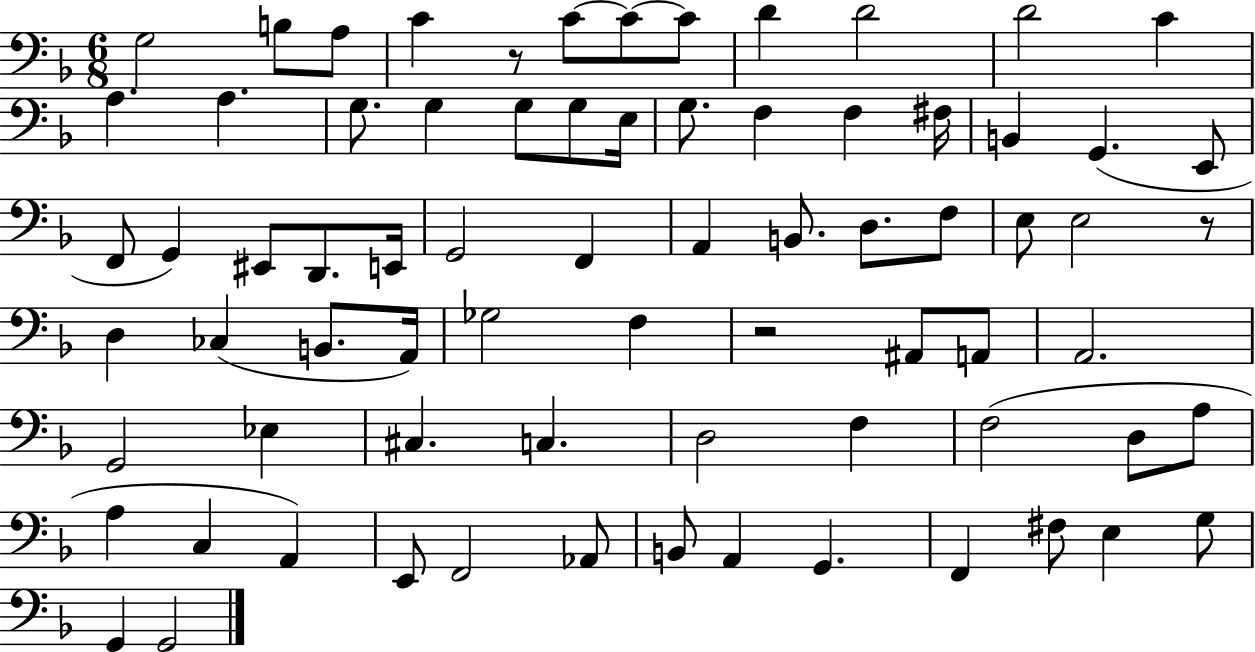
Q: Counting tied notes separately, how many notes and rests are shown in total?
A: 74